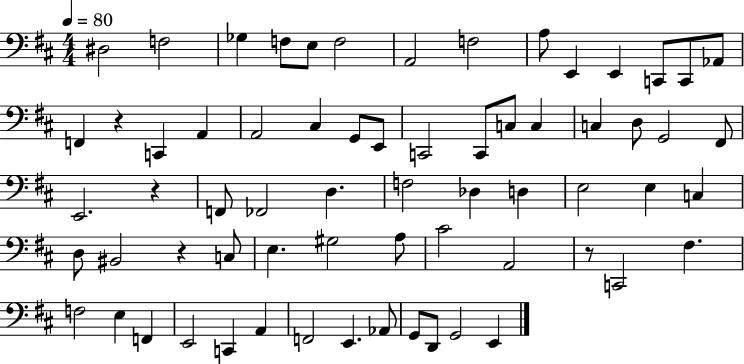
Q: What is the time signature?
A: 4/4